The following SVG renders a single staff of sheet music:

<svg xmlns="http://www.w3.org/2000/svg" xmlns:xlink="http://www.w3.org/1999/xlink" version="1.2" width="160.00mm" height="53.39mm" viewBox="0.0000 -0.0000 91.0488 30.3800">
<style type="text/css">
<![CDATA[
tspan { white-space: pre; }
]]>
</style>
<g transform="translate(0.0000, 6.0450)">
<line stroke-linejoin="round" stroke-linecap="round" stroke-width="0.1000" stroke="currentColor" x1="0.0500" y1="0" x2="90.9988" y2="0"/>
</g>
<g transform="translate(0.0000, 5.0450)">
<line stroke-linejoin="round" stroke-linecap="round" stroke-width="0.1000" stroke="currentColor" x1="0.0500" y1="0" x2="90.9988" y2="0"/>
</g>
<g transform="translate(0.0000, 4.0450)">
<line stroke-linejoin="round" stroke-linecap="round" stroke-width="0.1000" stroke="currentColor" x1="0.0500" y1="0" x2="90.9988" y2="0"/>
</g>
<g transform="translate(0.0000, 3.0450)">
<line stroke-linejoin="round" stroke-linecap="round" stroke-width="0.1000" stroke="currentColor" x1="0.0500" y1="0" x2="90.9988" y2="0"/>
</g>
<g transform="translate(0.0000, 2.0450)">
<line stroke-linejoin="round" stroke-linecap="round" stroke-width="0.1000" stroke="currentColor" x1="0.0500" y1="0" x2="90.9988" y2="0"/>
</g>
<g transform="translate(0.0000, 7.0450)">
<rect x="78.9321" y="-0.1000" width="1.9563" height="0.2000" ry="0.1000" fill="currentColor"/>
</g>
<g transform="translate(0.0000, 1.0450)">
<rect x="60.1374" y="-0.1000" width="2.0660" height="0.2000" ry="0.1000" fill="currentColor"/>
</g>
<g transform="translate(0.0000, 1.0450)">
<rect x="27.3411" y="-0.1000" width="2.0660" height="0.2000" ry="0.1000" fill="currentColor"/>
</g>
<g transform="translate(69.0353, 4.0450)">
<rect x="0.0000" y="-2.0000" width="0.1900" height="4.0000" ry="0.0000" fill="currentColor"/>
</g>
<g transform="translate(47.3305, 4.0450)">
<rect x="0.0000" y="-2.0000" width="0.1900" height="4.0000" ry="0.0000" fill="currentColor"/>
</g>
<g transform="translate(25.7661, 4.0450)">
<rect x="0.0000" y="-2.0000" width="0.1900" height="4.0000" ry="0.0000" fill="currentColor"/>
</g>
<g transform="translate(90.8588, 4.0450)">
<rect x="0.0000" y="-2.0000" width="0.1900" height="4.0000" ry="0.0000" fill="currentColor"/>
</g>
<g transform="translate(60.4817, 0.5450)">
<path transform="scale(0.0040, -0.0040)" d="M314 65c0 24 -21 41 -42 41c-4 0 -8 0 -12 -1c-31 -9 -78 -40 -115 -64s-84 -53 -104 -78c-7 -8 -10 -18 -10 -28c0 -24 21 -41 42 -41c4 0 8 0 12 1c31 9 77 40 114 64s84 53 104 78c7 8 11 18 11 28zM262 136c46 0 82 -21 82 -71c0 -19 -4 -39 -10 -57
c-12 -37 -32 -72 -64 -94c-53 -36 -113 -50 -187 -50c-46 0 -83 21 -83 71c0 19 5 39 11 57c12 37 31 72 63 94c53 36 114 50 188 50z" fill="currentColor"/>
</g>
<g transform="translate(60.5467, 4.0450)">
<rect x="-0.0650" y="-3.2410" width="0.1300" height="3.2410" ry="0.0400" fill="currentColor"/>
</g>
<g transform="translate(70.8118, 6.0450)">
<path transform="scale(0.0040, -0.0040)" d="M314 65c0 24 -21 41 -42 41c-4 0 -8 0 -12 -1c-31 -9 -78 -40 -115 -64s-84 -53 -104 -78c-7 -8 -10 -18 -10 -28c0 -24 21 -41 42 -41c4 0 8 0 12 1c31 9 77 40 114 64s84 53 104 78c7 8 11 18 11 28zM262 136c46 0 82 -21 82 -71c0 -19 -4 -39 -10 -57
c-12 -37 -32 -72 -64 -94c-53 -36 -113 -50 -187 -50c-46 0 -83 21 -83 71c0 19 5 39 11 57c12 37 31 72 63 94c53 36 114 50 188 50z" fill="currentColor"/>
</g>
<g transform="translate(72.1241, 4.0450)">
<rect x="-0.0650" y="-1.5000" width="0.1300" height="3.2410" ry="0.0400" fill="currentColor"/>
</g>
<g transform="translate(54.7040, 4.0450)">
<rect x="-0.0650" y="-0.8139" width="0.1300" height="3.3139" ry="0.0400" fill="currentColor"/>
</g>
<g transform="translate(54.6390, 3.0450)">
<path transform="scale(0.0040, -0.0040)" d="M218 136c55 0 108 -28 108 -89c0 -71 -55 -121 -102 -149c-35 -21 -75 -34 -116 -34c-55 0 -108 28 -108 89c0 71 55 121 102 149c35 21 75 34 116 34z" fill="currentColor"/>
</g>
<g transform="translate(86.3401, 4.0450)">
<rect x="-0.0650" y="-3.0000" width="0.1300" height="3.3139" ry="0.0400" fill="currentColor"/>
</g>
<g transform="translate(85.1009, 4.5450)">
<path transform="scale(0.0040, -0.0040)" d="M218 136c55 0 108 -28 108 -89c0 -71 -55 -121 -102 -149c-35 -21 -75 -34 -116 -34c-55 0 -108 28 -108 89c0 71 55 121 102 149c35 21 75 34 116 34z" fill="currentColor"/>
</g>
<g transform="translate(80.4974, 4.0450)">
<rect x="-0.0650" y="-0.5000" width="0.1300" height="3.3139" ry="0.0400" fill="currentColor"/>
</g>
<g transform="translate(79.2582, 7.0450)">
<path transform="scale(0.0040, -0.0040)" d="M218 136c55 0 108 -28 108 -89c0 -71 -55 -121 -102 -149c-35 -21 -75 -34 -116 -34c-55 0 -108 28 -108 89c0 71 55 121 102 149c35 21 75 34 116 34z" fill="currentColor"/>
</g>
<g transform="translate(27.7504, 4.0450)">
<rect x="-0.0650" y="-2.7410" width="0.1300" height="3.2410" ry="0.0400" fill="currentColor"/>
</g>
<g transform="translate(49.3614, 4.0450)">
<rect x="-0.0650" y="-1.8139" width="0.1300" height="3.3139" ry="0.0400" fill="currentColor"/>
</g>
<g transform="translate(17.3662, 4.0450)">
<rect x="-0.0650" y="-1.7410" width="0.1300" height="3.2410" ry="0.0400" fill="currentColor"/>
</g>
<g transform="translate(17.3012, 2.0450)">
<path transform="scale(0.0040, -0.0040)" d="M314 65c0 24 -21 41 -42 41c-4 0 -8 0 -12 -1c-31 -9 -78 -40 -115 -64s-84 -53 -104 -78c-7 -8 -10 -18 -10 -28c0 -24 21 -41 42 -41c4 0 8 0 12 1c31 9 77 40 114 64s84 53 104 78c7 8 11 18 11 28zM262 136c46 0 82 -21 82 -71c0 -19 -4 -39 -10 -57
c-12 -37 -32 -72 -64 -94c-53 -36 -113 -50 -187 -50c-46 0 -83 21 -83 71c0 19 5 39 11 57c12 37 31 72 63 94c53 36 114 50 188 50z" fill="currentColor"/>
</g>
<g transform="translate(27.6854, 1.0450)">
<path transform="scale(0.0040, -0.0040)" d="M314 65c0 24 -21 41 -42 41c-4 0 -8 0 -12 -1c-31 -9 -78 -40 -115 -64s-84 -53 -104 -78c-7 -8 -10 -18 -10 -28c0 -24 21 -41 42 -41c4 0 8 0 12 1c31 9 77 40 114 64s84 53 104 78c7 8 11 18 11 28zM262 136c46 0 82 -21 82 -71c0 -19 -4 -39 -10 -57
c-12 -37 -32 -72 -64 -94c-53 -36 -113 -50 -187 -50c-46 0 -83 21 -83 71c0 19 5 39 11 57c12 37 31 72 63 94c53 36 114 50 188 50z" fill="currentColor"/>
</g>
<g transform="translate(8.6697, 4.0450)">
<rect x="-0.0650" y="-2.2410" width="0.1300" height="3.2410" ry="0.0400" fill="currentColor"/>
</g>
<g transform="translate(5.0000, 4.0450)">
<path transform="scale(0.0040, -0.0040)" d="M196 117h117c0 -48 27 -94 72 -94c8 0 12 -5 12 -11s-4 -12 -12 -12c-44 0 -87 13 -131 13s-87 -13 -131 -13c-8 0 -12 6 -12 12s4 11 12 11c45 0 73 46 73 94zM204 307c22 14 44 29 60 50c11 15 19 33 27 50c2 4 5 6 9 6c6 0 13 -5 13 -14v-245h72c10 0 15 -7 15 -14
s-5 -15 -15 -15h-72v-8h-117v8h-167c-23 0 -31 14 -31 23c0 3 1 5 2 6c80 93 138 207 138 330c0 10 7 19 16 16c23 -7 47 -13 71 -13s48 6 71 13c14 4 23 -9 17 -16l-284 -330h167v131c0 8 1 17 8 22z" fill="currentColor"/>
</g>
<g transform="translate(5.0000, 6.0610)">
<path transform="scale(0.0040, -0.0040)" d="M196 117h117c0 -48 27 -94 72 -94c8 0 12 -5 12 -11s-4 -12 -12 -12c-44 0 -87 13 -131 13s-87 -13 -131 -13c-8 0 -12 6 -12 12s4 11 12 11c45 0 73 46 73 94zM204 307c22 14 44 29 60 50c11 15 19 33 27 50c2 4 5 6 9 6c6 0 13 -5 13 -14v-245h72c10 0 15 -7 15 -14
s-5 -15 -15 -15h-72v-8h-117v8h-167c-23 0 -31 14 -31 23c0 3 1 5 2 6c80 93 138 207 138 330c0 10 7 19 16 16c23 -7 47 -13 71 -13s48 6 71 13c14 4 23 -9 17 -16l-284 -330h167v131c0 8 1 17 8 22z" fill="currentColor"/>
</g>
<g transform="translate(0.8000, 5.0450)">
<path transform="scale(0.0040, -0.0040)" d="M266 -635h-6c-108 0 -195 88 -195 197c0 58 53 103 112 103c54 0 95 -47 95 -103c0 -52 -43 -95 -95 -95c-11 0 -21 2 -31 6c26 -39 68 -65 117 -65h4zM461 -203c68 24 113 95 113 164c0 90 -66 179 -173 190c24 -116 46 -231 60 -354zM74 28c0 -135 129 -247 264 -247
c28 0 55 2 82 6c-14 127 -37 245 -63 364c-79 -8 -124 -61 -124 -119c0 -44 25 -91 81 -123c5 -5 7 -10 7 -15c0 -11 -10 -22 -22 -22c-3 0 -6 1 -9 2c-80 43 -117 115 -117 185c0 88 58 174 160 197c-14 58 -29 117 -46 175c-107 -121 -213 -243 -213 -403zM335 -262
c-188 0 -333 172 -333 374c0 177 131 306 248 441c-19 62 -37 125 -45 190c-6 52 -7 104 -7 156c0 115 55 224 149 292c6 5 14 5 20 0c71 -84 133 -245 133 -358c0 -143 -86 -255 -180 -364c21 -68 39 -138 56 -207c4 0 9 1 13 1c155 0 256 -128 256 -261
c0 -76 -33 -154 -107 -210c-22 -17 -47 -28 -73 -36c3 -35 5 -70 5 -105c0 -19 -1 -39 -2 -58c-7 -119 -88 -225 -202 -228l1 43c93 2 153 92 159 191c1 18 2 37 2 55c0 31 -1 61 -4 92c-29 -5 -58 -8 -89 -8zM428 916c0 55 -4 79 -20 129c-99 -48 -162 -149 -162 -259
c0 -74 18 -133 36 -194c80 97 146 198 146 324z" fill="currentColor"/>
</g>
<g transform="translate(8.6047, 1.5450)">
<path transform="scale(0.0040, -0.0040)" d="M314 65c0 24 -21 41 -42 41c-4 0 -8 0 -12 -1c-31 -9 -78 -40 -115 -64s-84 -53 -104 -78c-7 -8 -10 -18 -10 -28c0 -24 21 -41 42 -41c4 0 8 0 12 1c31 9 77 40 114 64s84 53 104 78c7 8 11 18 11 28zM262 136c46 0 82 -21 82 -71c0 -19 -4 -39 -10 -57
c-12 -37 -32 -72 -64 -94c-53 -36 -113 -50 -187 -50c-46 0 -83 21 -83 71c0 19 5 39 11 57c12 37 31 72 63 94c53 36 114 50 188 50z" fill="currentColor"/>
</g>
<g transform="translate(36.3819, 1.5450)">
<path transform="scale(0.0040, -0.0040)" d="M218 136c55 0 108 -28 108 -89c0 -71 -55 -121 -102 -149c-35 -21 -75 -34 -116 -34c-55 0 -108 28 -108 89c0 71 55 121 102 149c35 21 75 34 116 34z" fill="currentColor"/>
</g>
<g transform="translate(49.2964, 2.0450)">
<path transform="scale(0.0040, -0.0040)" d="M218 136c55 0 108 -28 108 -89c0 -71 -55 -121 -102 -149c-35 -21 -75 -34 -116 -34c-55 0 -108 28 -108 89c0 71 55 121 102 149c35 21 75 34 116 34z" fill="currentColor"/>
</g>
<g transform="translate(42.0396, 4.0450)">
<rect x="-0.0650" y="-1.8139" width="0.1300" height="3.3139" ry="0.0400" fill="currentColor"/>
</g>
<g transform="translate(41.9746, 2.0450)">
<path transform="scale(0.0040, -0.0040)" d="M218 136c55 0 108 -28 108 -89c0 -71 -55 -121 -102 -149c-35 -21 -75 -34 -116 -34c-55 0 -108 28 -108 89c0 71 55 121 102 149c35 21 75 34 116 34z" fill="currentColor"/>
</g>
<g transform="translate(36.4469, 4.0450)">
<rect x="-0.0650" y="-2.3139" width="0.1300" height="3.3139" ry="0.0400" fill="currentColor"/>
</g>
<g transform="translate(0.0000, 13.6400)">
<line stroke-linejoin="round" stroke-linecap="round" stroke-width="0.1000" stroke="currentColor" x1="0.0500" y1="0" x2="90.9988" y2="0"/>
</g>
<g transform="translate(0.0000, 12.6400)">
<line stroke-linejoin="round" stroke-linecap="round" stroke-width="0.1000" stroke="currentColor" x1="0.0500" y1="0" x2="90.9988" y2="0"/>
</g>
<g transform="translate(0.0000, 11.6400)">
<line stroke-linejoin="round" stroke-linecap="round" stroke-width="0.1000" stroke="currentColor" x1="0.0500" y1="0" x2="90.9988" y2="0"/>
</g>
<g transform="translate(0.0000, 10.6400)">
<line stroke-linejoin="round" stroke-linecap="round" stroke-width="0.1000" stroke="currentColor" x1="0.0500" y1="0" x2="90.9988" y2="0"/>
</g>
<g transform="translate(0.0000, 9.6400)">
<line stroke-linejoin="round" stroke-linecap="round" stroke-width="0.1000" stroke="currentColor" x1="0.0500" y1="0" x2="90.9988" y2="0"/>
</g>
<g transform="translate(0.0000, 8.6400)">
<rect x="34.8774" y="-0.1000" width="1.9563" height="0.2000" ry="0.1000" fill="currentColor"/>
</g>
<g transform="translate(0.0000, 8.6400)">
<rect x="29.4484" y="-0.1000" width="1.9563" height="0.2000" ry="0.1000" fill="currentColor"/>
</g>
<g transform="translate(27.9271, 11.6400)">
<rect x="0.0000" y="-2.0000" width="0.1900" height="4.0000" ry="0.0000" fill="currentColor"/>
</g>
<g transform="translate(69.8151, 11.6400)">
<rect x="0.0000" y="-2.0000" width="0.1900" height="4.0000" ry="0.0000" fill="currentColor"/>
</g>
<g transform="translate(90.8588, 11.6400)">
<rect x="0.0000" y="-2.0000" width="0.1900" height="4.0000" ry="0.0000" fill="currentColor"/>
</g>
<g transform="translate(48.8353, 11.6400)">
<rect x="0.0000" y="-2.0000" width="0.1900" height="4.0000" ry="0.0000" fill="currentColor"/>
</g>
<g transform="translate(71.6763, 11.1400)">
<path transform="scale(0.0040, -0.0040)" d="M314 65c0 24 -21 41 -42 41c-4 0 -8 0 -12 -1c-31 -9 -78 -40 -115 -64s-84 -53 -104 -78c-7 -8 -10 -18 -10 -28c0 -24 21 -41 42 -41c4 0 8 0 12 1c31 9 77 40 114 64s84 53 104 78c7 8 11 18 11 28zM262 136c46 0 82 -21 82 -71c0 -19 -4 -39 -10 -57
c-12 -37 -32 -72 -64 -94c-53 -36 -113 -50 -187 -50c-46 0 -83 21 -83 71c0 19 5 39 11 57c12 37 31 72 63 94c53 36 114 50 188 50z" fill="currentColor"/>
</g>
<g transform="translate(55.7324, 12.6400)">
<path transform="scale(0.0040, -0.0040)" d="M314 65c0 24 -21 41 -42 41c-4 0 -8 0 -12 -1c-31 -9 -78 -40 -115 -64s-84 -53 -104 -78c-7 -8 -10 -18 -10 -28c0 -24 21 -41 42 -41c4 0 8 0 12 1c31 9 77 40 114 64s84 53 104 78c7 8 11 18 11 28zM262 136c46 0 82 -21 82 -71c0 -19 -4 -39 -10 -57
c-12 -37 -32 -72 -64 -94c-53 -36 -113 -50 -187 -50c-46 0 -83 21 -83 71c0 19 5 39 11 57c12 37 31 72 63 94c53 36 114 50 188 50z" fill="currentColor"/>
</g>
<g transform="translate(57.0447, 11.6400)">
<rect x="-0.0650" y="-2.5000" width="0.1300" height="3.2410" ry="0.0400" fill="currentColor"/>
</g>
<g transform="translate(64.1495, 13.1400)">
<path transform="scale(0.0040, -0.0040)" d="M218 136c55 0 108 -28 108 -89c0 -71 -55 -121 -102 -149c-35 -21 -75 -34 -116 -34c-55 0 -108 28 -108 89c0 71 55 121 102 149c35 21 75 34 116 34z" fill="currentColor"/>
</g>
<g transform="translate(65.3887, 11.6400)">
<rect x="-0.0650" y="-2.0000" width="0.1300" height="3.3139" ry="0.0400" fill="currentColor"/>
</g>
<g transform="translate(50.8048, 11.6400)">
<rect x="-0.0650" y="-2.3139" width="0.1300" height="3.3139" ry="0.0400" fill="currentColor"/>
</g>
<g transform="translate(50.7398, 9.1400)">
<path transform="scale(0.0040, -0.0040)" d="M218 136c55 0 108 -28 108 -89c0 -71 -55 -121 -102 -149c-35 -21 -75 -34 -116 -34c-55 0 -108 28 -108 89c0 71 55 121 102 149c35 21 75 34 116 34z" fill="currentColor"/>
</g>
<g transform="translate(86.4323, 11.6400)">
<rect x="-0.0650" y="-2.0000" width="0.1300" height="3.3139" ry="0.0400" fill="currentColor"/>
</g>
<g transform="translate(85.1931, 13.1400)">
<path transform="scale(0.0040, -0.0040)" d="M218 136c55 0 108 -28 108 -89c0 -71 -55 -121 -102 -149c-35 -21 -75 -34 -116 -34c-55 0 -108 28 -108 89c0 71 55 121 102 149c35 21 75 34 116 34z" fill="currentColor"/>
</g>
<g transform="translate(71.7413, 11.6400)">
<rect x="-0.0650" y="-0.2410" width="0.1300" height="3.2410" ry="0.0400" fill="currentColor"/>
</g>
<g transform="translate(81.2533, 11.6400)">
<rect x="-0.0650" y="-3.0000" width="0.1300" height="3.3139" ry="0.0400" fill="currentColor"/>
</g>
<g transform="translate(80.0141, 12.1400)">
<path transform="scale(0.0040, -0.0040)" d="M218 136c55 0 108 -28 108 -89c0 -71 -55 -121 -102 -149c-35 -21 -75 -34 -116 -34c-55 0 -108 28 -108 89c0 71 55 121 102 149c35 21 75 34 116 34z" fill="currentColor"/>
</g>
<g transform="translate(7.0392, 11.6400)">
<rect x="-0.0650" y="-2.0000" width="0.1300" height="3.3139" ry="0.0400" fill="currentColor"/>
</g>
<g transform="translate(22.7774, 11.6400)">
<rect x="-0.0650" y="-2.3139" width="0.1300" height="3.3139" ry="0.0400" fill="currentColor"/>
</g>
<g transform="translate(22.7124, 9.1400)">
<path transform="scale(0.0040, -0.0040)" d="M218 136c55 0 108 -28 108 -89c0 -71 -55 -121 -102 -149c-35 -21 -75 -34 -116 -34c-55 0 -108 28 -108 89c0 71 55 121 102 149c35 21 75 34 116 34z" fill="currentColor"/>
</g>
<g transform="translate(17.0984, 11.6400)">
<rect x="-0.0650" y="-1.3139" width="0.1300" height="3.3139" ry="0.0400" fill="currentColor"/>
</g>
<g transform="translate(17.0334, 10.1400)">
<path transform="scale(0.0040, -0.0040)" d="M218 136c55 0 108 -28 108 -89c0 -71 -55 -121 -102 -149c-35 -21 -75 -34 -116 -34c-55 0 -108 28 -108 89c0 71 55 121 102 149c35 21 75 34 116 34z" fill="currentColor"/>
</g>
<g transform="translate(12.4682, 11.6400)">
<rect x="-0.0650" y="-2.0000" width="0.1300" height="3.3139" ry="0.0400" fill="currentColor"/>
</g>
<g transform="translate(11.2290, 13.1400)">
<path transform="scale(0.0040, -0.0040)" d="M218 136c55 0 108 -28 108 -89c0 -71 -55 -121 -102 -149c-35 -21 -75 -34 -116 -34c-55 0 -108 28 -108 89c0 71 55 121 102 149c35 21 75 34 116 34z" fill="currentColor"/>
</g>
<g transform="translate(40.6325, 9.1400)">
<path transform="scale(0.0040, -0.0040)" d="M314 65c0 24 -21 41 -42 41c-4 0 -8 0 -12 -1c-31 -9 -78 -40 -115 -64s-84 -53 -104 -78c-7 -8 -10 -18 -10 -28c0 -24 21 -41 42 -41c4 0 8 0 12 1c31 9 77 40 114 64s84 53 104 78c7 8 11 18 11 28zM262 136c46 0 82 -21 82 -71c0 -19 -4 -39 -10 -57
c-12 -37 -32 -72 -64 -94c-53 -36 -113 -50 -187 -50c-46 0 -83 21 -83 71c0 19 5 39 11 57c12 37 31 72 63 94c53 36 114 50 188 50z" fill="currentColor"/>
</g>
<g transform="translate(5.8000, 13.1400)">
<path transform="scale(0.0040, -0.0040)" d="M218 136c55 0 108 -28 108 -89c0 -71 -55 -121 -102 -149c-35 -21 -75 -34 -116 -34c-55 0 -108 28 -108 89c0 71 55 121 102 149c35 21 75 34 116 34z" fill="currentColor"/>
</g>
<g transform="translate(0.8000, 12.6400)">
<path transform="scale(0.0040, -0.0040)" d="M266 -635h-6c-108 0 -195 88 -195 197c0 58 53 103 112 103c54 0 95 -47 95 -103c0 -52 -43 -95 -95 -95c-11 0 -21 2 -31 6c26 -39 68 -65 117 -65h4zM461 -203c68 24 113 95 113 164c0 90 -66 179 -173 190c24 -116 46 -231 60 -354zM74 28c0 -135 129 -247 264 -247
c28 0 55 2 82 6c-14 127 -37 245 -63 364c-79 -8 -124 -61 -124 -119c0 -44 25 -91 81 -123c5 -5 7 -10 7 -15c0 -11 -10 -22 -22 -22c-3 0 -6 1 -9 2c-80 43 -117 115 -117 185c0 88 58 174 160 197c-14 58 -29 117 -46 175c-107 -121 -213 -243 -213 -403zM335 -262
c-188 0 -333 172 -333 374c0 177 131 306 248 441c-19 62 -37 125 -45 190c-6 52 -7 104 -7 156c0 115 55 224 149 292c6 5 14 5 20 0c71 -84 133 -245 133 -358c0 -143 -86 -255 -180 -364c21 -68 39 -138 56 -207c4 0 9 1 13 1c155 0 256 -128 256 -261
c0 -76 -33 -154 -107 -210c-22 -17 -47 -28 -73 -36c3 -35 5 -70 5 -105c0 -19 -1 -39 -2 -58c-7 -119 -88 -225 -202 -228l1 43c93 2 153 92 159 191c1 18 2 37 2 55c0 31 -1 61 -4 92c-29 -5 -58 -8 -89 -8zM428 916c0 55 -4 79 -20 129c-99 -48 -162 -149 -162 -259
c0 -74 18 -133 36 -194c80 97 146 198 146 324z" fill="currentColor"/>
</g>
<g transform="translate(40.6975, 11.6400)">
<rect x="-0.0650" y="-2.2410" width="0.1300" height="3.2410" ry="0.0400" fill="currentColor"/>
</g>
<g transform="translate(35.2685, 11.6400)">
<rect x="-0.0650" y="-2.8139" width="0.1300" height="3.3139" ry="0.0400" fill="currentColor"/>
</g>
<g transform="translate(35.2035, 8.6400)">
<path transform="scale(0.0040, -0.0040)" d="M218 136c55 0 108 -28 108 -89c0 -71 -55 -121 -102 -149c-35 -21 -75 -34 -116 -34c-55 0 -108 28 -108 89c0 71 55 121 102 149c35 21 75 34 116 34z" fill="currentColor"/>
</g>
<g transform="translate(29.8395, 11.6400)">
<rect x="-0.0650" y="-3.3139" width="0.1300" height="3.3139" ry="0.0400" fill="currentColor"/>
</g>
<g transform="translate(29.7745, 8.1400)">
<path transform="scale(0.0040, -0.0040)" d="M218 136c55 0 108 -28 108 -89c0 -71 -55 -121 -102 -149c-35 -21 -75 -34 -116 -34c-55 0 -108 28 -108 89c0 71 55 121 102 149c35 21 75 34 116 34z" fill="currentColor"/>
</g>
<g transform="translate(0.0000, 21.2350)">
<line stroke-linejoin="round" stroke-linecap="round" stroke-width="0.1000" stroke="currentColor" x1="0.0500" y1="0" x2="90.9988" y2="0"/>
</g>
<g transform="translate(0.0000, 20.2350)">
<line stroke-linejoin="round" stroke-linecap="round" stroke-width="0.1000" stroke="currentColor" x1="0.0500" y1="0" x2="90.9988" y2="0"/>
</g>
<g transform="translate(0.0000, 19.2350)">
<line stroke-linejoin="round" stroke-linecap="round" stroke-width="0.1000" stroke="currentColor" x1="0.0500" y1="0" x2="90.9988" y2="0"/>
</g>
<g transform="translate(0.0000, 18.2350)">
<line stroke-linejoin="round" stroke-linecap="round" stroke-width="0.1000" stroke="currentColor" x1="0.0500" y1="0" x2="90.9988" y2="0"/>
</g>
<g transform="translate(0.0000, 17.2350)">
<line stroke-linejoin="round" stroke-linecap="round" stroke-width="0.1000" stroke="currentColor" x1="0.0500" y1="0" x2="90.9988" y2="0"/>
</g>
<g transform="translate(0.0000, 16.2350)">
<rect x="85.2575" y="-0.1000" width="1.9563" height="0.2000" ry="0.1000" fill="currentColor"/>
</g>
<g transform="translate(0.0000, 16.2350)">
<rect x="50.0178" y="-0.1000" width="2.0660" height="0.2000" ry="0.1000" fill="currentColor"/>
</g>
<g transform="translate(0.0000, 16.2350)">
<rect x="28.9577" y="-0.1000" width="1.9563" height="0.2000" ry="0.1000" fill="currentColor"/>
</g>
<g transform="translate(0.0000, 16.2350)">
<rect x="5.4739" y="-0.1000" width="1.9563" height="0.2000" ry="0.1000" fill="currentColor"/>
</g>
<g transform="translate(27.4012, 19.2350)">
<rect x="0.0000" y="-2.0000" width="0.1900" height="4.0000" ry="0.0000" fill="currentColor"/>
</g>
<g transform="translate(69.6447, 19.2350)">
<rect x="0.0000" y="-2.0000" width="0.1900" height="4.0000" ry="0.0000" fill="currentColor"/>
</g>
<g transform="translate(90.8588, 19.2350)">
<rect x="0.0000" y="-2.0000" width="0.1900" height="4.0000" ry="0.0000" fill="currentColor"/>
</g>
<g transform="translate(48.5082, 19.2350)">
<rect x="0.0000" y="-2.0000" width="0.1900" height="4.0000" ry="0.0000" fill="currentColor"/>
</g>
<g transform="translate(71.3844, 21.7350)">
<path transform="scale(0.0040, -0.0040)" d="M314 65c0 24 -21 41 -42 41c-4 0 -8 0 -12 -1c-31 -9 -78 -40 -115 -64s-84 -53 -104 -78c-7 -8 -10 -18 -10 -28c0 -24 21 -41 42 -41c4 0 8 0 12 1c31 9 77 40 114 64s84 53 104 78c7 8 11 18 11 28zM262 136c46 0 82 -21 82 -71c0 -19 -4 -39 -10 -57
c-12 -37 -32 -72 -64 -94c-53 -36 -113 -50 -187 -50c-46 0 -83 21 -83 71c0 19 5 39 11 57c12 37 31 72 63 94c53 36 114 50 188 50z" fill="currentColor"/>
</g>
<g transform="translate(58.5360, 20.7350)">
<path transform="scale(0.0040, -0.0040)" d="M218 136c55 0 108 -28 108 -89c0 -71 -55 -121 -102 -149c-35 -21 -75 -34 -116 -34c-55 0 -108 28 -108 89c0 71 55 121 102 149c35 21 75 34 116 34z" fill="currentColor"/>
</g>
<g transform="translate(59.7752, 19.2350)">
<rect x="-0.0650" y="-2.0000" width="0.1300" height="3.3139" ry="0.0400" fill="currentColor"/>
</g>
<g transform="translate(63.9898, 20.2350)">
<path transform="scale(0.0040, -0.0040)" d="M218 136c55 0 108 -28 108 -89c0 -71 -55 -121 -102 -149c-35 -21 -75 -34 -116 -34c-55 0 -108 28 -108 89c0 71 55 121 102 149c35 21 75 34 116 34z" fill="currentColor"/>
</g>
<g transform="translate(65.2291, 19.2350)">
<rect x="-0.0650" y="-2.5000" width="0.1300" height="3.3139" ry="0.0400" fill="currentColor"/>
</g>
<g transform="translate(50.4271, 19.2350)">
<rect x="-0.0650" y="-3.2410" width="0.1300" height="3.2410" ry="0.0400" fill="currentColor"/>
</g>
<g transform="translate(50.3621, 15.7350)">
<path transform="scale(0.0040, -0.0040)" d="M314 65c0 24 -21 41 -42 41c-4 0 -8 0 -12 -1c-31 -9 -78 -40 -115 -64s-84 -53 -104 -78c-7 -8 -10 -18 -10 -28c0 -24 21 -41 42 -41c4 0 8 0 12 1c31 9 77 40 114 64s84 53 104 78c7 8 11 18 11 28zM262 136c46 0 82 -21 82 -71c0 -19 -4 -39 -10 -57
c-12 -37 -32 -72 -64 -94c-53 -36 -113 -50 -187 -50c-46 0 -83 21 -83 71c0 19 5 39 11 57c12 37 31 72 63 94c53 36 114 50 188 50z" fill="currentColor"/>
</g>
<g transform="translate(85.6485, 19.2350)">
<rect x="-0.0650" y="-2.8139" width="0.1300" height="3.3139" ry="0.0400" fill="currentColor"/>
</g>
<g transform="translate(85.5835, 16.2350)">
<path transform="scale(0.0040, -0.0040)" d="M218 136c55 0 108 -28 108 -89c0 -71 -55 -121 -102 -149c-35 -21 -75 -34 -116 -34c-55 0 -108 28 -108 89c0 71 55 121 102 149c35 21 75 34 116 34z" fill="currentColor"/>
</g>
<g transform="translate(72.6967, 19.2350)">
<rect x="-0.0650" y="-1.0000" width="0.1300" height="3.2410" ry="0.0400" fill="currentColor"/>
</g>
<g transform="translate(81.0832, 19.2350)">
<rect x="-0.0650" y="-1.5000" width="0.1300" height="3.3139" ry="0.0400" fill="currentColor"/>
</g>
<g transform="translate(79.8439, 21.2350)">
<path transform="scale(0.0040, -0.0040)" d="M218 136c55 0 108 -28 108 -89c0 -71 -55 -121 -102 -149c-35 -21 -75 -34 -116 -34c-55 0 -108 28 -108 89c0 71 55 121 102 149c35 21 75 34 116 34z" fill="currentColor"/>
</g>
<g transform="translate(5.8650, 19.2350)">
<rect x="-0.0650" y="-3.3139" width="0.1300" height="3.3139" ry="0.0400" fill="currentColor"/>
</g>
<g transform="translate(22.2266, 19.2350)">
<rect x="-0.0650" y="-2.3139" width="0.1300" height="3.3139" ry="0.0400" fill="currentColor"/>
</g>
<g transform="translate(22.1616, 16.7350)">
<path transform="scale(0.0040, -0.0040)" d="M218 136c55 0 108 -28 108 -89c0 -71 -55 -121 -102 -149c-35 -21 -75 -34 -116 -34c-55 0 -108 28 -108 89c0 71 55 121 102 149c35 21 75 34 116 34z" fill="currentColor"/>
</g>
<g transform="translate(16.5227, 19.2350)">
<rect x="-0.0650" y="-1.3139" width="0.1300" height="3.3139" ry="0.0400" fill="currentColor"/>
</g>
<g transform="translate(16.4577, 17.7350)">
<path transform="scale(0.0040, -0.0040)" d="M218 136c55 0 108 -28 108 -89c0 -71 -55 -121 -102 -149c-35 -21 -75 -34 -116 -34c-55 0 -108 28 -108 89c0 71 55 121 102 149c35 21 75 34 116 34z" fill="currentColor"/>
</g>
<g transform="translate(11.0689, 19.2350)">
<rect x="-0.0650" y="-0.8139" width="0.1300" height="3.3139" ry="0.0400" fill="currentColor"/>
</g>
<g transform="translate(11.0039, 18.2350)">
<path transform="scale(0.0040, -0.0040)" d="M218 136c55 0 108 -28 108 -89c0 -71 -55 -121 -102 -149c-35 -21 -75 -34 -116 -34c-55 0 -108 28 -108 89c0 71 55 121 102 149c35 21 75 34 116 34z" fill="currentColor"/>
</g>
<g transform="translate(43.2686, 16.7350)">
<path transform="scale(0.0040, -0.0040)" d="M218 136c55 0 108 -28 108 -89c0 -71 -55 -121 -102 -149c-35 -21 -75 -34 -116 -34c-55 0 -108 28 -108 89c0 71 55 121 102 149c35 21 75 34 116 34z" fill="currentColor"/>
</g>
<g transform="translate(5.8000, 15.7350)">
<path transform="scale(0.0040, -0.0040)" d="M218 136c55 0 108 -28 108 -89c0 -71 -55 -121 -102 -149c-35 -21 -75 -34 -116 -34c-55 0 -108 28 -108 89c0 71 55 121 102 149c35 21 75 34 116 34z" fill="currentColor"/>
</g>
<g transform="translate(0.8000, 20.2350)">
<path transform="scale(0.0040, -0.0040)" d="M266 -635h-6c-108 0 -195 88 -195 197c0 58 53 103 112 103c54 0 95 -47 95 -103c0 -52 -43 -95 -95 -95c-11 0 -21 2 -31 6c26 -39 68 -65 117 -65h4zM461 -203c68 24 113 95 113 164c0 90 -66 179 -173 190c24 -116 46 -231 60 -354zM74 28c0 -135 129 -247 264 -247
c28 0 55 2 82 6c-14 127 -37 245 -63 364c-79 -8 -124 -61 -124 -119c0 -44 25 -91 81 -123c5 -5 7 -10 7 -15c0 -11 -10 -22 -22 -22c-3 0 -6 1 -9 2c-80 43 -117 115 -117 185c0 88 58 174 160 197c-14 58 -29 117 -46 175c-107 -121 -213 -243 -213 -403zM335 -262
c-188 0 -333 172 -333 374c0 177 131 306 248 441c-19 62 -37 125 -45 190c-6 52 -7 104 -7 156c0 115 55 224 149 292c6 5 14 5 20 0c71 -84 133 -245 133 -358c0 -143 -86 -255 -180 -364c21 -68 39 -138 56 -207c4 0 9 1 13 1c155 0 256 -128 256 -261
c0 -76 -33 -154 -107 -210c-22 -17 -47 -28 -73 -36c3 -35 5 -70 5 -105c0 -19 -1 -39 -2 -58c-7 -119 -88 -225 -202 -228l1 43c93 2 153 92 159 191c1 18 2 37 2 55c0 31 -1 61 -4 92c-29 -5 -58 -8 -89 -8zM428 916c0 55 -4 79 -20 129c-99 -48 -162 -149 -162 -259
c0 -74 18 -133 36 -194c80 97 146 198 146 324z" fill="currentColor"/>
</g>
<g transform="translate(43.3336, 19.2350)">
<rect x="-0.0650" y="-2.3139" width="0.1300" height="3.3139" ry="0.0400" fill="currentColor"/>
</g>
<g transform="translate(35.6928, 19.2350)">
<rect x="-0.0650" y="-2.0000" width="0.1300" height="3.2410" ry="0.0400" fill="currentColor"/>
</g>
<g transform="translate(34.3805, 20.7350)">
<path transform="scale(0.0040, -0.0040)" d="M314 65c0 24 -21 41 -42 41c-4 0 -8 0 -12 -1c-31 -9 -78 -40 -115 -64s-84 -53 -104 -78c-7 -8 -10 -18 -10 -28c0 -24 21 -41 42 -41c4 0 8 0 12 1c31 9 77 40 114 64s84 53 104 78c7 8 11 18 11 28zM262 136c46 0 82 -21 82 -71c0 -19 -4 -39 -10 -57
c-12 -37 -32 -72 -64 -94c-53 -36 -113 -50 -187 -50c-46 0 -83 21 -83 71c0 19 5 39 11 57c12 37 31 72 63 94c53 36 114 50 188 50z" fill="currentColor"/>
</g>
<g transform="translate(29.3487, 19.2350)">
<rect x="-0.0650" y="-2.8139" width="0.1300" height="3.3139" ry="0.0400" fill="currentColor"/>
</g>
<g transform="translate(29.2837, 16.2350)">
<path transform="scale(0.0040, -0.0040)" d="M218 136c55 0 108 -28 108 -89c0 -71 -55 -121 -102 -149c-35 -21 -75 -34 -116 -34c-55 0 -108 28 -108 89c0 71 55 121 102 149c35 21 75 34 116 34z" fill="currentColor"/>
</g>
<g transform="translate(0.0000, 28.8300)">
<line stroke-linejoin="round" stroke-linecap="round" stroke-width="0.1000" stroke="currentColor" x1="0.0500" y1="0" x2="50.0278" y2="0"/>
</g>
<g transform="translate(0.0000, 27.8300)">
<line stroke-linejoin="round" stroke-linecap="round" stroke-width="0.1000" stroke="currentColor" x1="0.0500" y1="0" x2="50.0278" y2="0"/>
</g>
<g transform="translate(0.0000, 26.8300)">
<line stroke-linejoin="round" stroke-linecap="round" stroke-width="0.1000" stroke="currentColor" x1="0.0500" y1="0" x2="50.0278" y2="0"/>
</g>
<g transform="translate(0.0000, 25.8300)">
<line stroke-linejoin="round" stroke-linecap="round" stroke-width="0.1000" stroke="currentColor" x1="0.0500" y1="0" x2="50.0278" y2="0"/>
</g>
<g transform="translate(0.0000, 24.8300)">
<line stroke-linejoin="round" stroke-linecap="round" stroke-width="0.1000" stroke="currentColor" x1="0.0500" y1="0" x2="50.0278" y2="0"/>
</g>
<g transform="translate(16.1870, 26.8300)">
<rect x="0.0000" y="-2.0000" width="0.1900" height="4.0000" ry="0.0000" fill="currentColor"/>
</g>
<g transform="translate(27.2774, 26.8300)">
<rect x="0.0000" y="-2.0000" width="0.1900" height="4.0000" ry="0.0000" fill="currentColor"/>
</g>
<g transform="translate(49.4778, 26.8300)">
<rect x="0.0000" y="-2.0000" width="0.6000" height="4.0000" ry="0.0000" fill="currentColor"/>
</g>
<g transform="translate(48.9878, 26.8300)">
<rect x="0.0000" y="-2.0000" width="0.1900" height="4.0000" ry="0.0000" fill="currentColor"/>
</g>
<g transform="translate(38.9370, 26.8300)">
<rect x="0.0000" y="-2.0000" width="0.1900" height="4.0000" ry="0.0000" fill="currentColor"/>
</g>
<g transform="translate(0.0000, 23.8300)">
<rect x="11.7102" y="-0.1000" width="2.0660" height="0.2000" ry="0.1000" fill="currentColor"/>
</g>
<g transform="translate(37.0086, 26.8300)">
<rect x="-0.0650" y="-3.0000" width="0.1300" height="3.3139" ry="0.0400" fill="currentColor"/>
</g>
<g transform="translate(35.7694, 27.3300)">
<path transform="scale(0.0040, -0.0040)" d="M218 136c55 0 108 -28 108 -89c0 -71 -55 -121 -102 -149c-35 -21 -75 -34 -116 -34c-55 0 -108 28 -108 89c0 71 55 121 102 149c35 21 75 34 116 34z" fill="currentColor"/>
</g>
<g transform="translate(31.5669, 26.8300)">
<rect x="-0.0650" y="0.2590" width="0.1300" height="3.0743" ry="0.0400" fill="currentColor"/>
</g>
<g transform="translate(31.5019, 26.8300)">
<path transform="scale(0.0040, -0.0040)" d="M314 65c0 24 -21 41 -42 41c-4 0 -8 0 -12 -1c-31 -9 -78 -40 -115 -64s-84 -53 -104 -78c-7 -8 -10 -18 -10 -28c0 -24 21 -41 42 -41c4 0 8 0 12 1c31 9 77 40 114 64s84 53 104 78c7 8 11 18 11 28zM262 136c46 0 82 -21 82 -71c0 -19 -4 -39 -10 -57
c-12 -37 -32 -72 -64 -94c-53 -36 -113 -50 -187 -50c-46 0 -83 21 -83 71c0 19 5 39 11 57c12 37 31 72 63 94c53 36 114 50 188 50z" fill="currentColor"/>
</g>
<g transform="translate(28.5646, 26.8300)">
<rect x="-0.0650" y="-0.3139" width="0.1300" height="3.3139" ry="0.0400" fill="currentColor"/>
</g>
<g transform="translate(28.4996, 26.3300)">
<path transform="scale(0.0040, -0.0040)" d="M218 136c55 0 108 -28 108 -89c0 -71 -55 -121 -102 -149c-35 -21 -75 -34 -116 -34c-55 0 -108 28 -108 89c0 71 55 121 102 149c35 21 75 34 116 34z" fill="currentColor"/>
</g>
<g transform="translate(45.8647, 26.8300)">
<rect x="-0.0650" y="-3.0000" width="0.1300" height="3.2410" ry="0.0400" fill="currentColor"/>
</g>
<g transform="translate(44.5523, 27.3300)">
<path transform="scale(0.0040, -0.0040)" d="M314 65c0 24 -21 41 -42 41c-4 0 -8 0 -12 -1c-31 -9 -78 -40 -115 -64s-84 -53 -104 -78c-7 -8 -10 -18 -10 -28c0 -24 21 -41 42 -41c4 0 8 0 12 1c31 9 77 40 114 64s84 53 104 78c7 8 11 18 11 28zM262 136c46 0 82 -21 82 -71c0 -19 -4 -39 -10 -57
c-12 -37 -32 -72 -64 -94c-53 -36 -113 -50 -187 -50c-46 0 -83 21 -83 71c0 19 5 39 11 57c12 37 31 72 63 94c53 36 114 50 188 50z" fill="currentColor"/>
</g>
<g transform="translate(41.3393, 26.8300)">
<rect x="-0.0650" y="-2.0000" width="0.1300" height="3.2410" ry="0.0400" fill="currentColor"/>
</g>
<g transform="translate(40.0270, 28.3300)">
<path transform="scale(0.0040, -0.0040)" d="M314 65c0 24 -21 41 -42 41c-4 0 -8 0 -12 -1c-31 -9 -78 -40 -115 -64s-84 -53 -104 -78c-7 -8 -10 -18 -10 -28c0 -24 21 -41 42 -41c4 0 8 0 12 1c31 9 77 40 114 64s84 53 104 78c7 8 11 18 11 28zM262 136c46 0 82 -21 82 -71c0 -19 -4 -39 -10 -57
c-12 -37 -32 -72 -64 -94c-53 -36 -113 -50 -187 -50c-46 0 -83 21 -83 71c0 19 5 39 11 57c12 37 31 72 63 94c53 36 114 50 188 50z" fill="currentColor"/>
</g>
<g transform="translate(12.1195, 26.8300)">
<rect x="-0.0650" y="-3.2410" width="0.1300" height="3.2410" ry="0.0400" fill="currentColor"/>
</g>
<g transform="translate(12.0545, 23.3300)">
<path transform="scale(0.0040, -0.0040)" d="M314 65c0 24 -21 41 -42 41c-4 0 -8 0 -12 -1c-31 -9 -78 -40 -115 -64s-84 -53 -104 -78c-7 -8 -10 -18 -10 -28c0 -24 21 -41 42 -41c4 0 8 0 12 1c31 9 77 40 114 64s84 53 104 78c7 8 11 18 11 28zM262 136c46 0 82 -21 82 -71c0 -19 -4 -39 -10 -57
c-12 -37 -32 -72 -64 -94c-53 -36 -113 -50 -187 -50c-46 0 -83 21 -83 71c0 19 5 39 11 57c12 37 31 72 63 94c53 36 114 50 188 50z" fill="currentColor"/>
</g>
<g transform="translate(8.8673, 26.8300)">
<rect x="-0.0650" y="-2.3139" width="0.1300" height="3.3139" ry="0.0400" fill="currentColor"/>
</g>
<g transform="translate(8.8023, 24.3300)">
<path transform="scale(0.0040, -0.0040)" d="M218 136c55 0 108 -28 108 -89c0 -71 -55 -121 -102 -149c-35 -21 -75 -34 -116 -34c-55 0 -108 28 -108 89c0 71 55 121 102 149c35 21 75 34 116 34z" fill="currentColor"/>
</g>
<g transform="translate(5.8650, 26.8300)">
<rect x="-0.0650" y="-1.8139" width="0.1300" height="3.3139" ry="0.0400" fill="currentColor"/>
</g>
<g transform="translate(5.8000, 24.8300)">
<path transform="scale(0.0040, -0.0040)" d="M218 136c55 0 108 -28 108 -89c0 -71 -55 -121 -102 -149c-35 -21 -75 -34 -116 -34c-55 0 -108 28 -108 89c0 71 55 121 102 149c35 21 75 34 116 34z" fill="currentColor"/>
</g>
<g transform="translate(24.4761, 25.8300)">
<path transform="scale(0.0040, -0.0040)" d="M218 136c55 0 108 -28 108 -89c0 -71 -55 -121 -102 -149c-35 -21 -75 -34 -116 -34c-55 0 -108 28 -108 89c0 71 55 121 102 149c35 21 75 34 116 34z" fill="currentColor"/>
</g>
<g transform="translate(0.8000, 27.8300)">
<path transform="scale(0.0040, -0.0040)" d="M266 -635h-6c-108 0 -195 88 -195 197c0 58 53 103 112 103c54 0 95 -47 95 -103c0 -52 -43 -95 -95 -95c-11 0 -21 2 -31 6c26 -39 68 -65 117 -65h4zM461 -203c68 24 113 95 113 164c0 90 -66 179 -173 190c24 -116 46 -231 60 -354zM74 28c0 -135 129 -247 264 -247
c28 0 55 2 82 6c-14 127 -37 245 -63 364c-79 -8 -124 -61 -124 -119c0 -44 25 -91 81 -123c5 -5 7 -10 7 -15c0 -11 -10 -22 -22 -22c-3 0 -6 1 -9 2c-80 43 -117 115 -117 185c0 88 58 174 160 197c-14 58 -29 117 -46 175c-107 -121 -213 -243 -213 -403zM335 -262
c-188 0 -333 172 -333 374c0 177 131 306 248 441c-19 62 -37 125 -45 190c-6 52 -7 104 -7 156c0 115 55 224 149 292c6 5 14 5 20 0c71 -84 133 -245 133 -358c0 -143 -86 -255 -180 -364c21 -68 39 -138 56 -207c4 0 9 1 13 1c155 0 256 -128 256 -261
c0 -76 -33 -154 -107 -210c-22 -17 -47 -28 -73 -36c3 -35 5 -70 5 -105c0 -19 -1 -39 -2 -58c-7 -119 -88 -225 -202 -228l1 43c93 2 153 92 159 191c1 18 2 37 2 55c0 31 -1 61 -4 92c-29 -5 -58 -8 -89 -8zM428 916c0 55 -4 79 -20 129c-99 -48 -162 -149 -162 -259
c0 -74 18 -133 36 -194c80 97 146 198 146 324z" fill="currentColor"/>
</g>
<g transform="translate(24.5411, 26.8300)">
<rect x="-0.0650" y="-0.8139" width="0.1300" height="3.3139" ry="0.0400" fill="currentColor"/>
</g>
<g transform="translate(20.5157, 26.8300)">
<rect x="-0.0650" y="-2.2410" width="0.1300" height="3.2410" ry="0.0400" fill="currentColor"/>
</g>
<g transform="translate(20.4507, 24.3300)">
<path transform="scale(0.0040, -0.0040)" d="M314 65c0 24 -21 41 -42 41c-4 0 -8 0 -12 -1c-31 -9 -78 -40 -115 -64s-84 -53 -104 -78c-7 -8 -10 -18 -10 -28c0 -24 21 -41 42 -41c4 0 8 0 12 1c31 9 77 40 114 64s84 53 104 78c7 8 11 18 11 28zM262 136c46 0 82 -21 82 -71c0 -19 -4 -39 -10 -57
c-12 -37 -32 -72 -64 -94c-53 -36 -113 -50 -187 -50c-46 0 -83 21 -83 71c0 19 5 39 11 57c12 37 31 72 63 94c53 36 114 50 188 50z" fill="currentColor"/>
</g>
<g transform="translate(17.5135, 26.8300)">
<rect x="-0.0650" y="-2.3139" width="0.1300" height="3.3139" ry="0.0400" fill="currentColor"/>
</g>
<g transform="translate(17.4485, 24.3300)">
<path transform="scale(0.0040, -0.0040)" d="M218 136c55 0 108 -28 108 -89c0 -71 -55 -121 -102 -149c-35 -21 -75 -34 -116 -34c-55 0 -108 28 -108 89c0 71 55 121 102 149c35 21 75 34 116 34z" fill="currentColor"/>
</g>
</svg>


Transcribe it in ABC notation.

X:1
T:
M:4/4
L:1/8
K:C
g4 f4 | a4 g2 f2 | f2 d2 b4 | E4 C2 A2 |
F2 F2 e2 g2 | b2 a2 g4 | g2 G4 F2 | c4 A2 F2 |
b2 d2 e2 g2 | a2 F4 g2 | b4 F2 G2 | D4 E2 a2 |
f2 g2 b4 | g2 g4 d2 | c2 B4 A2 | F4 A4 |]